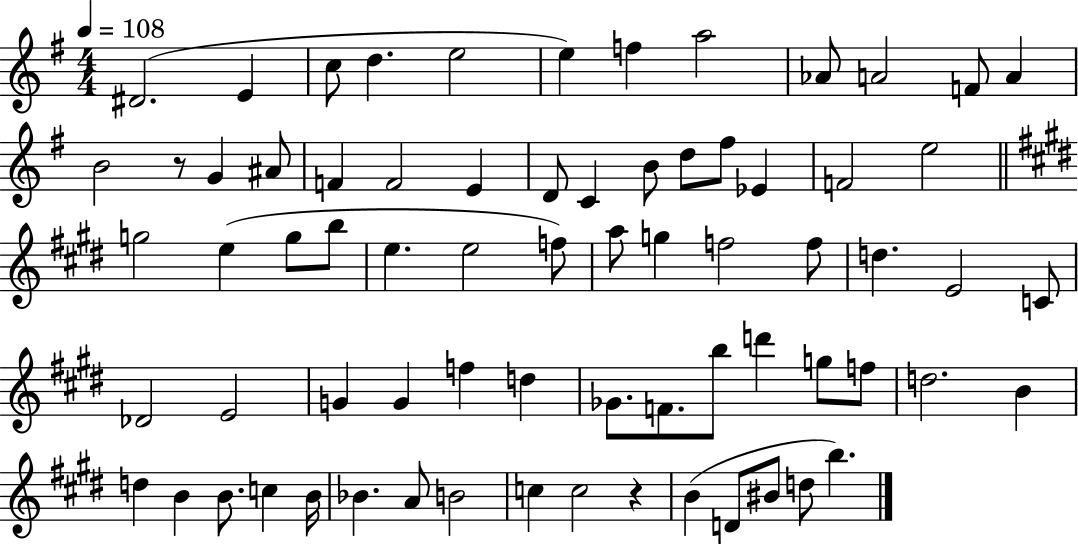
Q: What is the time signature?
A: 4/4